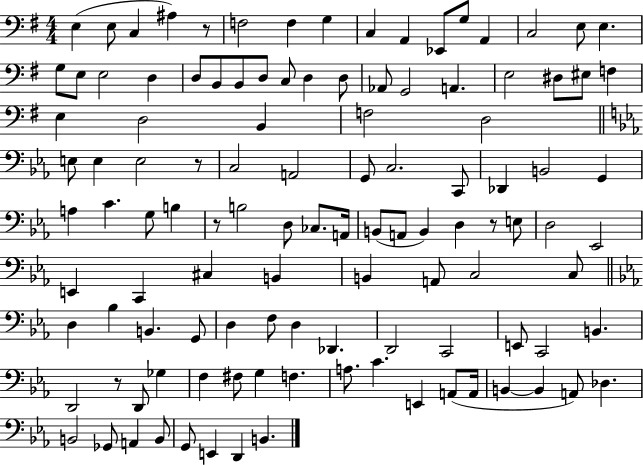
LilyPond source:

{
  \clef bass
  \numericTimeSignature
  \time 4/4
  \key g \major
  e4( e8 c4 ais4) r8 | f2 f4 g4 | c4 a,4 ees,8 g8 a,4 | c2 e8 e4. | \break g8 e8 e2 d4 | d8 b,8 b,8 d8 c8 d4 d8 | aes,8 g,2 a,4. | e2 dis8 eis8 f4 | \break e4 d2 b,4 | f2 d2 | \bar "||" \break \key ees \major e8 e4 e2 r8 | c2 a,2 | g,8 c2. c,8 | des,4 b,2 g,4 | \break a4 c'4. g8 b4 | r8 b2 d8 ces8. a,16 | b,8( a,8 b,4) d4 r8 e8 | d2 ees,2 | \break e,4 c,4 cis4 b,4 | b,4 a,8 c2 c8 | \bar "||" \break \key ees \major d4 bes4 b,4. g,8 | d4 f8 d4 des,4. | d,2 c,2 | e,8 c,2 b,4. | \break d,2 r8 d,8 ges4 | f4 fis8 g4 f4. | a8. c'4. e,4 a,8( a,16 | b,4~ b,4 a,8) des4. | \break b,2 ges,8 a,4 b,8 | g,8 e,4 d,4 b,4. | \bar "|."
}